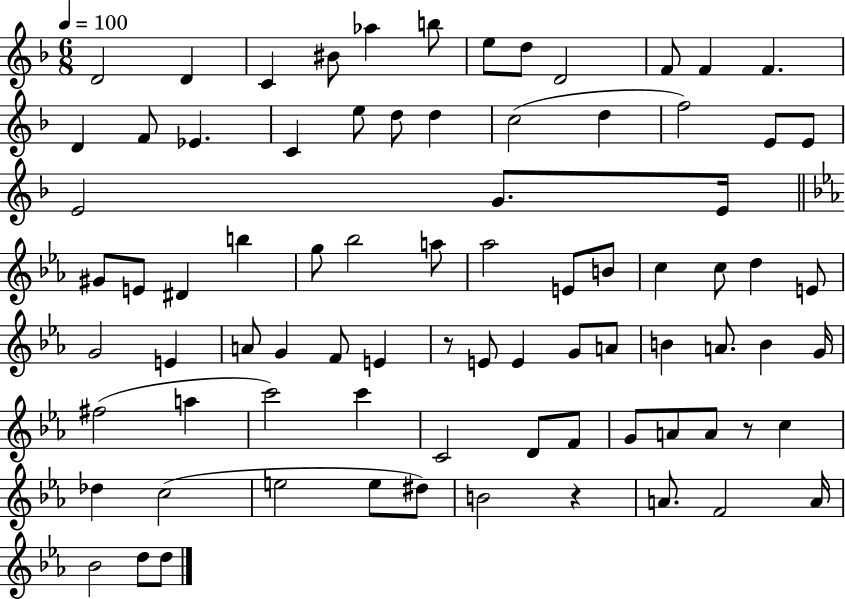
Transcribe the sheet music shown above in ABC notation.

X:1
T:
M:6/8
L:1/8
Q:1/4=100
K:F
D4 D2 | C2 ^B _a2 =b | e d D4 | F F2 F3 |
D2 F _E3 | C2 e d d2 | (c4 d2 | f4) E E |
E4 G3/2 E/2 ||
K:Cm
^G =E ^D2 =b2 | g b4 =a | a4 =E =B | c2 c d2 =E |
G4 =E2 | =A G2 F =E2 | z =E =E2 G =A | =B2 =A3/2 =B2 G/2 |
(^f4 =a2 | c'4) c'2 | C4 D F | G =A =A z c2 |
_d2 (c4 | =e4 =e ^d) | =B4 z2 | =A3/2 F4 =A/2 |
B4 d d |]